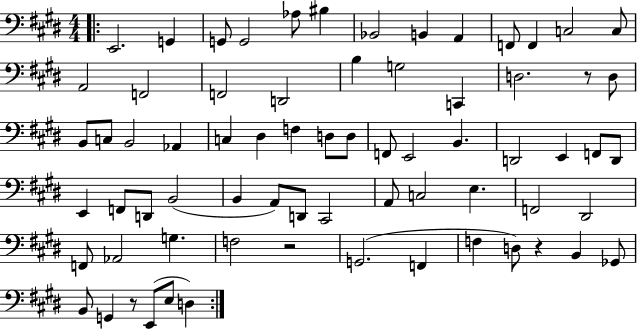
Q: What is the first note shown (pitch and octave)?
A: E2